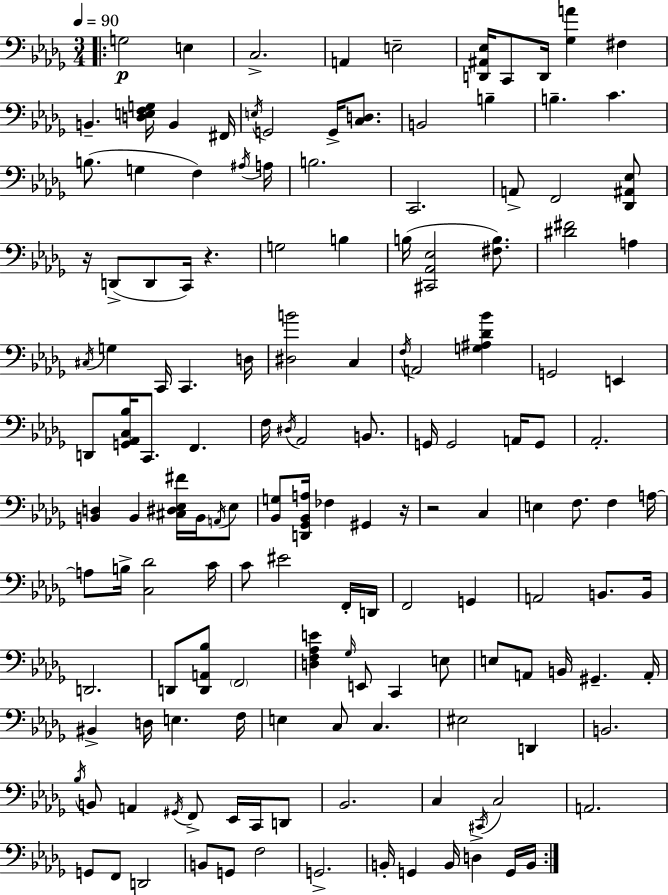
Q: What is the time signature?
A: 3/4